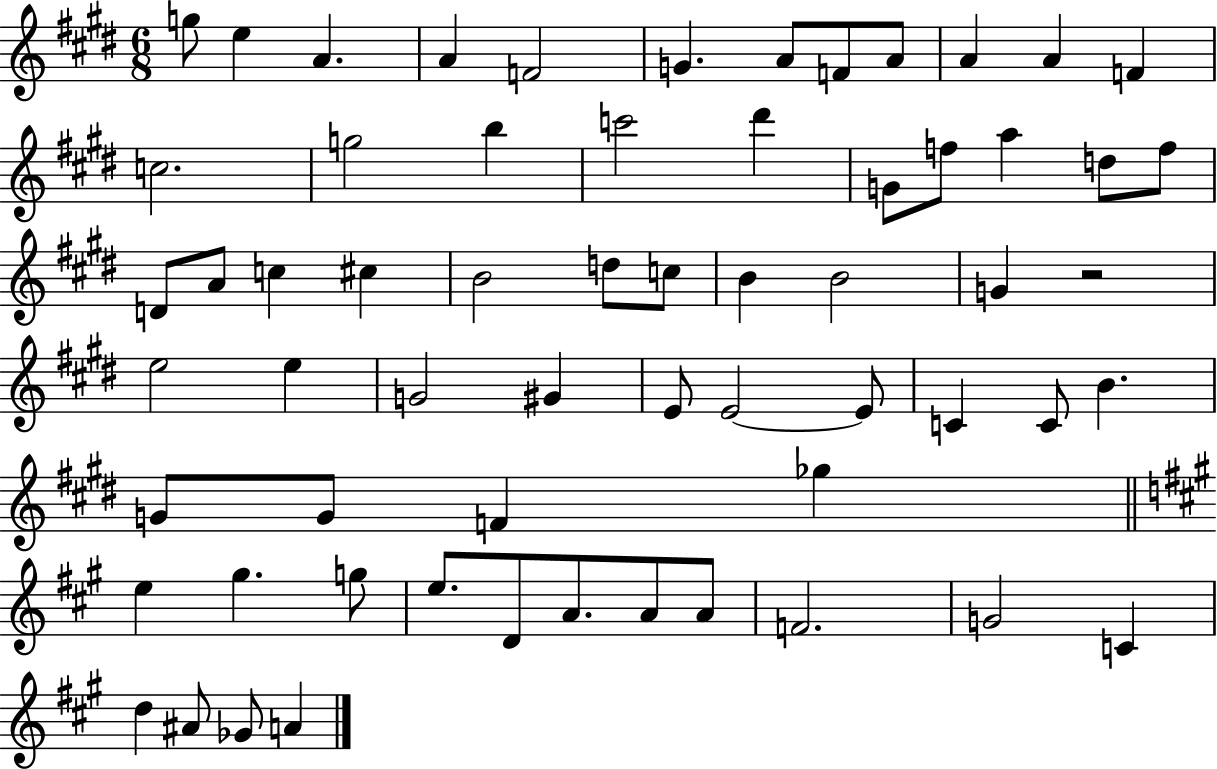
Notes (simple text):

G5/e E5/q A4/q. A4/q F4/h G4/q. A4/e F4/e A4/e A4/q A4/q F4/q C5/h. G5/h B5/q C6/h D#6/q G4/e F5/e A5/q D5/e F5/e D4/e A4/e C5/q C#5/q B4/h D5/e C5/e B4/q B4/h G4/q R/h E5/h E5/q G4/h G#4/q E4/e E4/h E4/e C4/q C4/e B4/q. G4/e G4/e F4/q Gb5/q E5/q G#5/q. G5/e E5/e. D4/e A4/e. A4/e A4/e F4/h. G4/h C4/q D5/q A#4/e Gb4/e A4/q